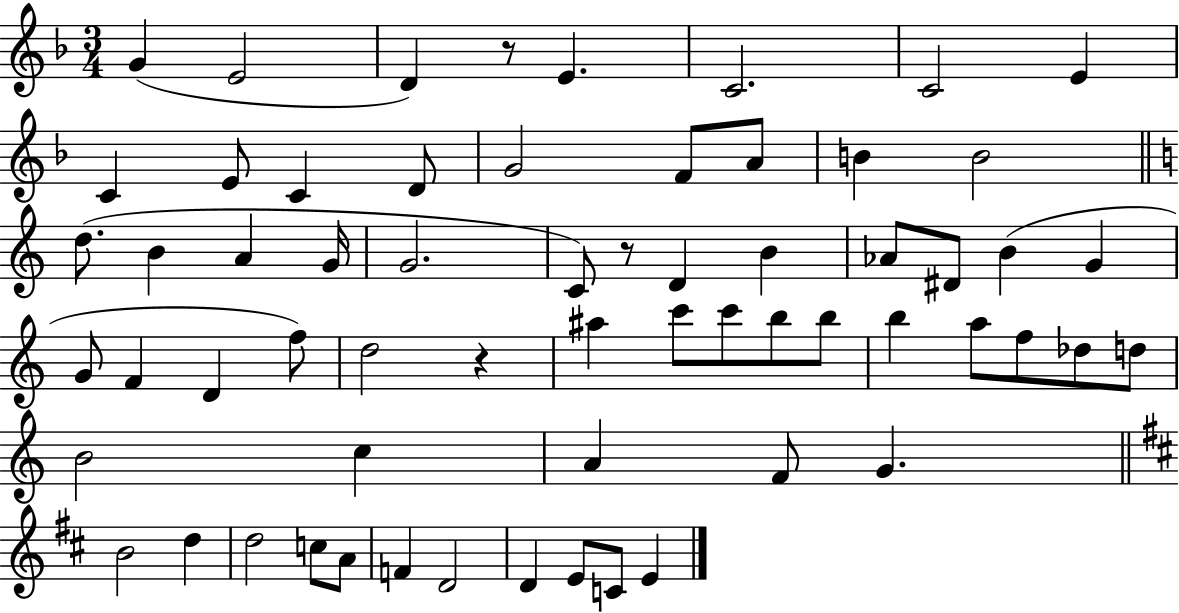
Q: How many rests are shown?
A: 3